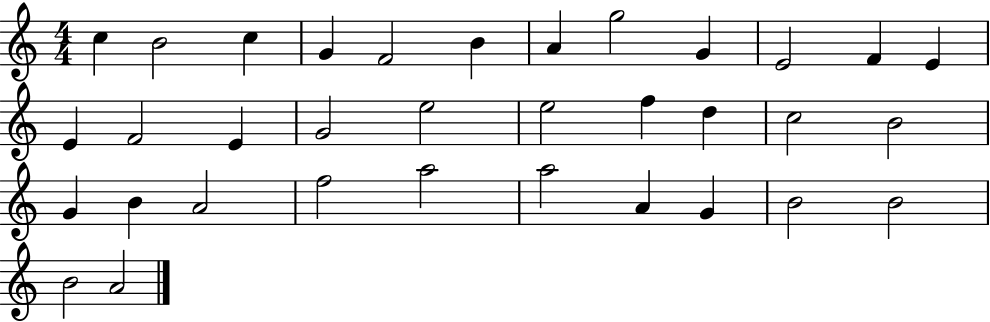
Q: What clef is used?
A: treble